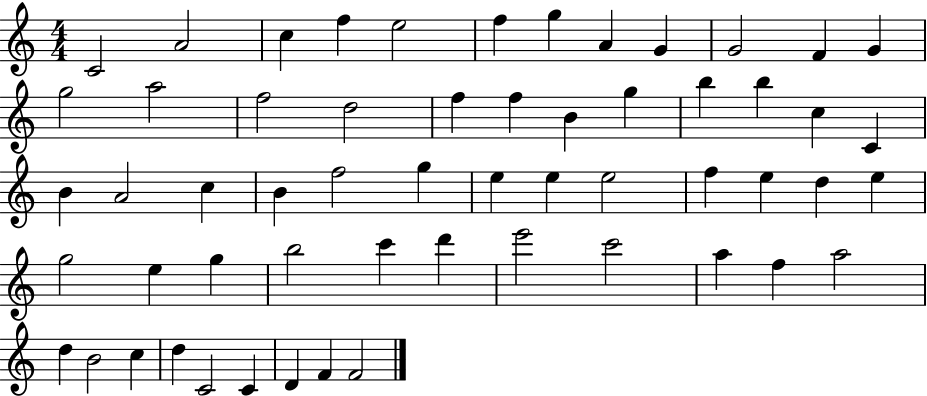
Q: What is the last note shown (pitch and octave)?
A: F4